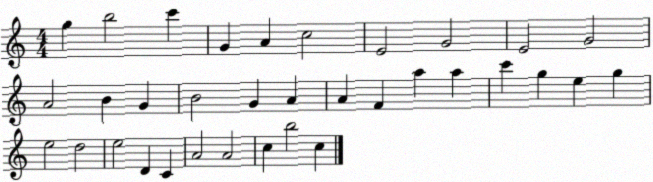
X:1
T:
M:4/4
L:1/8
K:C
g2 b4 c'2 | G2 A2 c4 | E4 G4 | E4 G4 |
A4 B2 G2 | B4 G2 A2 | A2 F2 a2 a2 | c'2 g2 e2 g2 |
e4 d4 | e4 D2 C2 | A4 A4 | c2 b4 c2 |]